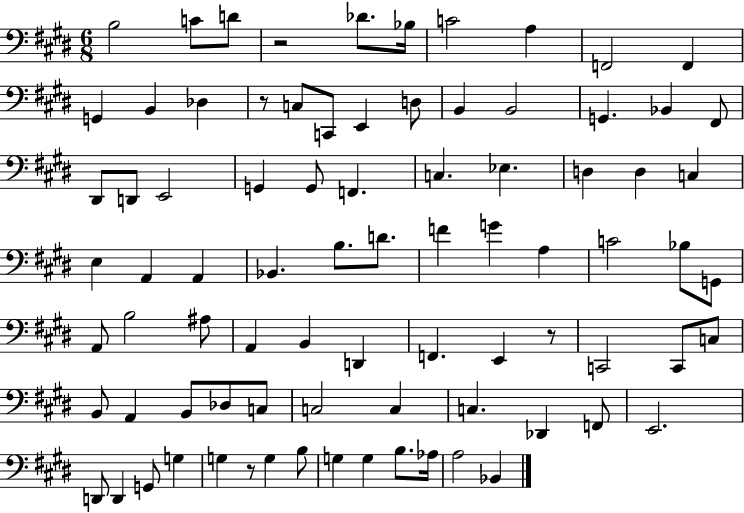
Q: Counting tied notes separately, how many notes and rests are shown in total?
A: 83